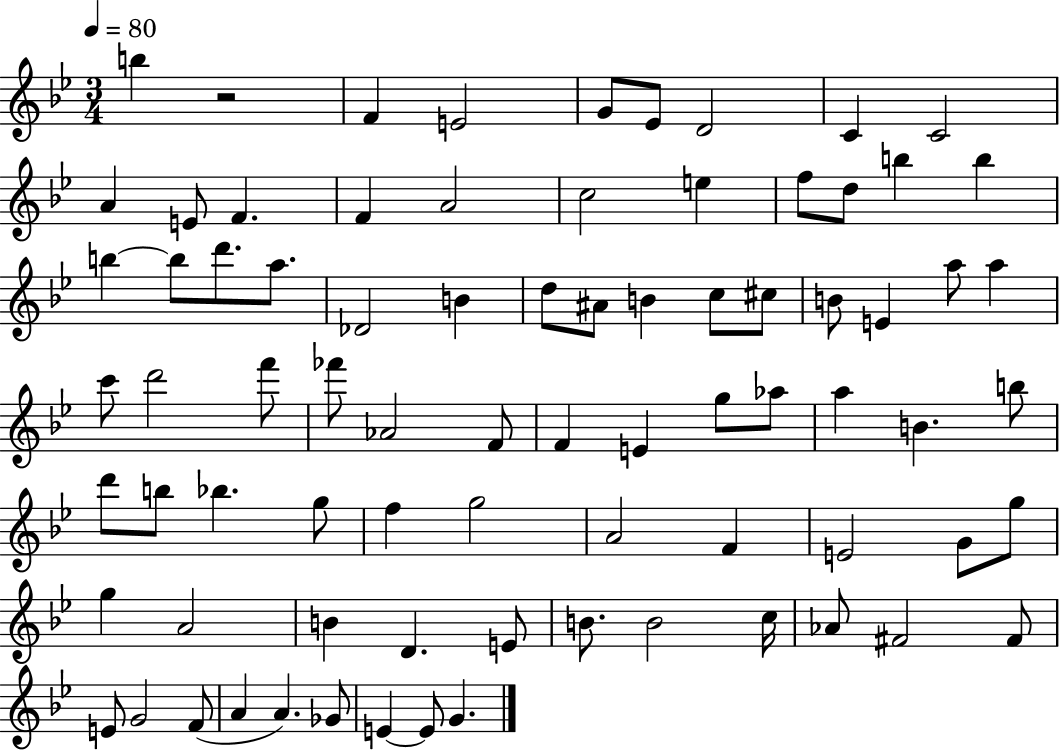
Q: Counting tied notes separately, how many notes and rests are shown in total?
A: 79